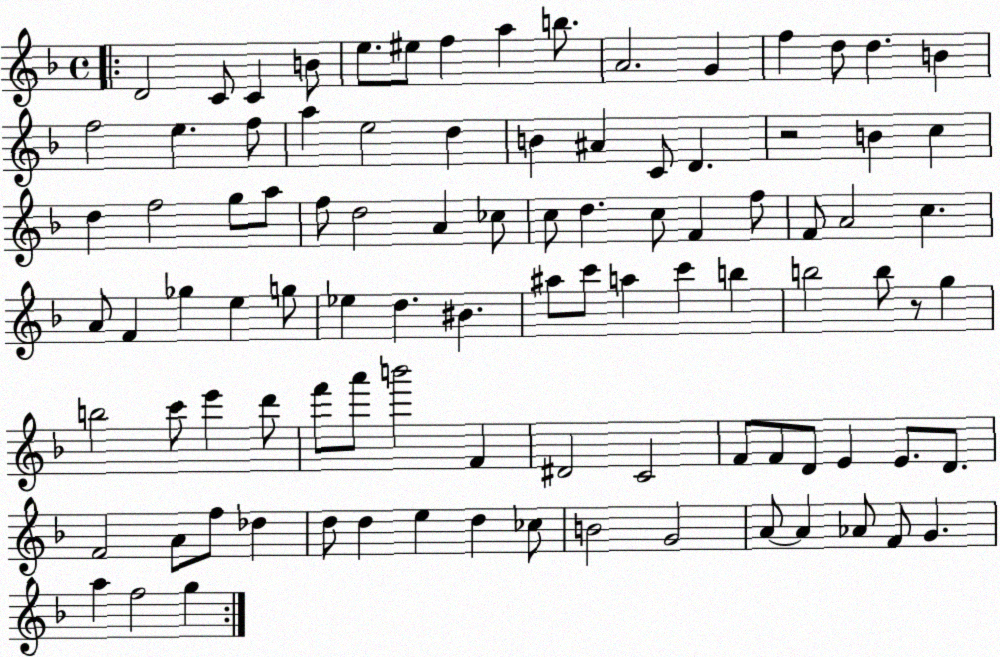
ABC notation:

X:1
T:
M:C
L:1/8
K:F
|: D4 C C2 =B | e3/2 ^e f2 a2 =b3/2 | A6 G2 | f2 d d3 =B2 |
f4 e3 f | a2 e4 d2 | =B2 ^A2 C D3 | z4 =B2 c2 |
d2 f4 g a | f d4 A2 _c | c d3 c F2 f | F A4 c3 |
A F2 _g2 e2 =g | _e2 d3 ^B3 | ^a c' =a2 c'2 =b2 | =b4 =b z g2 |
=b4 c' e'2 d' | f' a' =b'4 F2 | ^D4 C4 | F F D E2 E3/2 D3/2 |
F4 A f _d2 | d d2 e2 d2 _c | =B4 G4 | A- A2 _A F G3 |
a2 f4 g2 :|